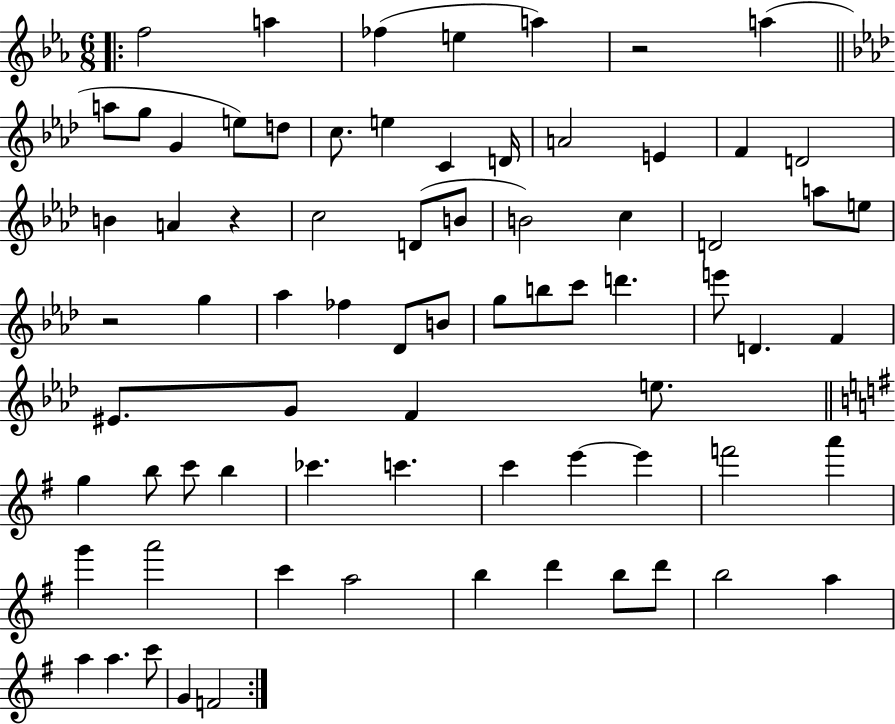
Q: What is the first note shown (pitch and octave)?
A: F5